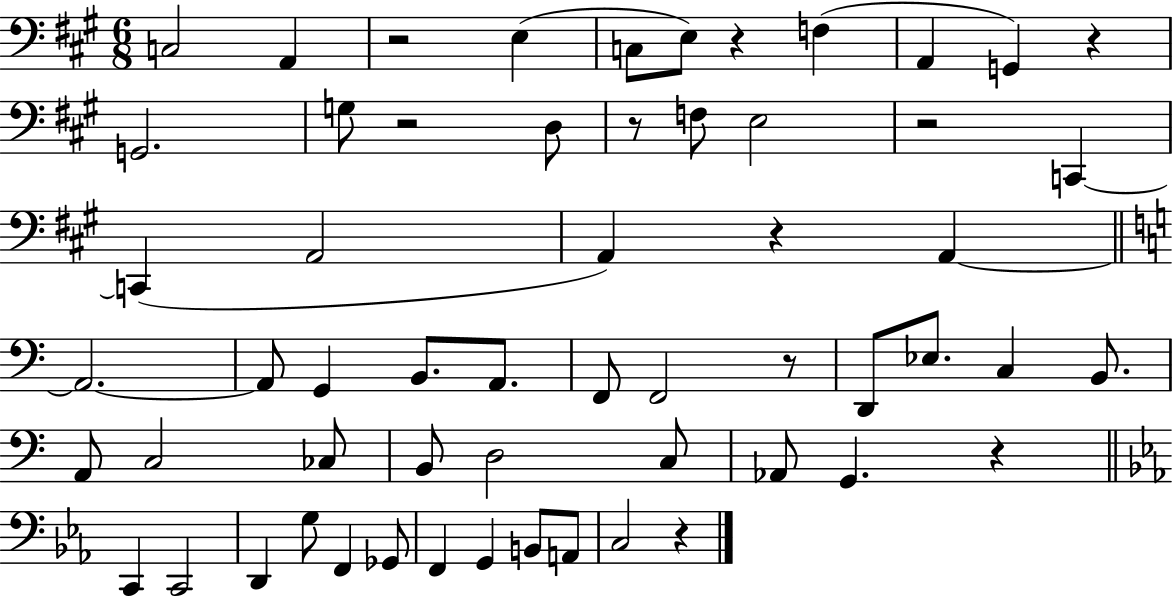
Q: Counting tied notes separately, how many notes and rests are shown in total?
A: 58